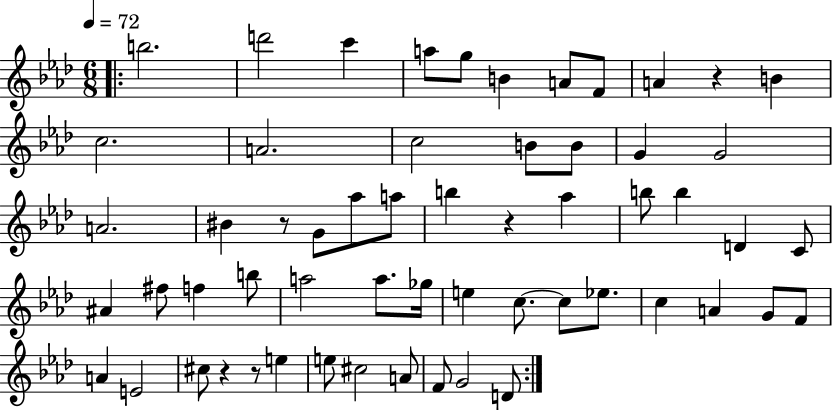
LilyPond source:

{
  \clef treble
  \numericTimeSignature
  \time 6/8
  \key aes \major
  \tempo 4 = 72
  \repeat volta 2 { \bar ".|:" b''2. | d'''2 c'''4 | a''8 g''8 b'4 a'8 f'8 | a'4 r4 b'4 | \break c''2. | a'2. | c''2 b'8 b'8 | g'4 g'2 | \break a'2. | bis'4 r8 g'8 aes''8 a''8 | b''4 r4 aes''4 | b''8 b''4 d'4 c'8 | \break ais'4 fis''8 f''4 b''8 | a''2 a''8. ges''16 | e''4 c''8.~ c''8 ees''8. | c''4 a'4 g'8 f'8 | \break a'4 e'2 | cis''8 r4 r8 e''4 | e''8 cis''2 a'8 | f'8 g'2 d'8 | \break }
}